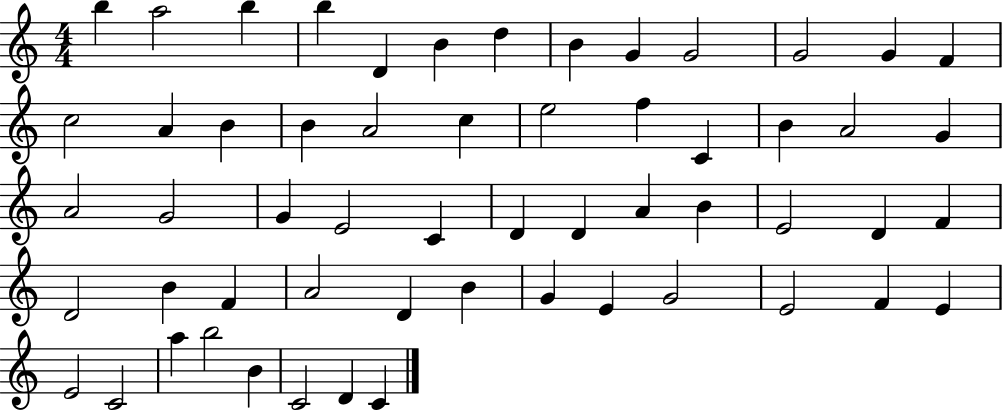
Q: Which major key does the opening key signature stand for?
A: C major